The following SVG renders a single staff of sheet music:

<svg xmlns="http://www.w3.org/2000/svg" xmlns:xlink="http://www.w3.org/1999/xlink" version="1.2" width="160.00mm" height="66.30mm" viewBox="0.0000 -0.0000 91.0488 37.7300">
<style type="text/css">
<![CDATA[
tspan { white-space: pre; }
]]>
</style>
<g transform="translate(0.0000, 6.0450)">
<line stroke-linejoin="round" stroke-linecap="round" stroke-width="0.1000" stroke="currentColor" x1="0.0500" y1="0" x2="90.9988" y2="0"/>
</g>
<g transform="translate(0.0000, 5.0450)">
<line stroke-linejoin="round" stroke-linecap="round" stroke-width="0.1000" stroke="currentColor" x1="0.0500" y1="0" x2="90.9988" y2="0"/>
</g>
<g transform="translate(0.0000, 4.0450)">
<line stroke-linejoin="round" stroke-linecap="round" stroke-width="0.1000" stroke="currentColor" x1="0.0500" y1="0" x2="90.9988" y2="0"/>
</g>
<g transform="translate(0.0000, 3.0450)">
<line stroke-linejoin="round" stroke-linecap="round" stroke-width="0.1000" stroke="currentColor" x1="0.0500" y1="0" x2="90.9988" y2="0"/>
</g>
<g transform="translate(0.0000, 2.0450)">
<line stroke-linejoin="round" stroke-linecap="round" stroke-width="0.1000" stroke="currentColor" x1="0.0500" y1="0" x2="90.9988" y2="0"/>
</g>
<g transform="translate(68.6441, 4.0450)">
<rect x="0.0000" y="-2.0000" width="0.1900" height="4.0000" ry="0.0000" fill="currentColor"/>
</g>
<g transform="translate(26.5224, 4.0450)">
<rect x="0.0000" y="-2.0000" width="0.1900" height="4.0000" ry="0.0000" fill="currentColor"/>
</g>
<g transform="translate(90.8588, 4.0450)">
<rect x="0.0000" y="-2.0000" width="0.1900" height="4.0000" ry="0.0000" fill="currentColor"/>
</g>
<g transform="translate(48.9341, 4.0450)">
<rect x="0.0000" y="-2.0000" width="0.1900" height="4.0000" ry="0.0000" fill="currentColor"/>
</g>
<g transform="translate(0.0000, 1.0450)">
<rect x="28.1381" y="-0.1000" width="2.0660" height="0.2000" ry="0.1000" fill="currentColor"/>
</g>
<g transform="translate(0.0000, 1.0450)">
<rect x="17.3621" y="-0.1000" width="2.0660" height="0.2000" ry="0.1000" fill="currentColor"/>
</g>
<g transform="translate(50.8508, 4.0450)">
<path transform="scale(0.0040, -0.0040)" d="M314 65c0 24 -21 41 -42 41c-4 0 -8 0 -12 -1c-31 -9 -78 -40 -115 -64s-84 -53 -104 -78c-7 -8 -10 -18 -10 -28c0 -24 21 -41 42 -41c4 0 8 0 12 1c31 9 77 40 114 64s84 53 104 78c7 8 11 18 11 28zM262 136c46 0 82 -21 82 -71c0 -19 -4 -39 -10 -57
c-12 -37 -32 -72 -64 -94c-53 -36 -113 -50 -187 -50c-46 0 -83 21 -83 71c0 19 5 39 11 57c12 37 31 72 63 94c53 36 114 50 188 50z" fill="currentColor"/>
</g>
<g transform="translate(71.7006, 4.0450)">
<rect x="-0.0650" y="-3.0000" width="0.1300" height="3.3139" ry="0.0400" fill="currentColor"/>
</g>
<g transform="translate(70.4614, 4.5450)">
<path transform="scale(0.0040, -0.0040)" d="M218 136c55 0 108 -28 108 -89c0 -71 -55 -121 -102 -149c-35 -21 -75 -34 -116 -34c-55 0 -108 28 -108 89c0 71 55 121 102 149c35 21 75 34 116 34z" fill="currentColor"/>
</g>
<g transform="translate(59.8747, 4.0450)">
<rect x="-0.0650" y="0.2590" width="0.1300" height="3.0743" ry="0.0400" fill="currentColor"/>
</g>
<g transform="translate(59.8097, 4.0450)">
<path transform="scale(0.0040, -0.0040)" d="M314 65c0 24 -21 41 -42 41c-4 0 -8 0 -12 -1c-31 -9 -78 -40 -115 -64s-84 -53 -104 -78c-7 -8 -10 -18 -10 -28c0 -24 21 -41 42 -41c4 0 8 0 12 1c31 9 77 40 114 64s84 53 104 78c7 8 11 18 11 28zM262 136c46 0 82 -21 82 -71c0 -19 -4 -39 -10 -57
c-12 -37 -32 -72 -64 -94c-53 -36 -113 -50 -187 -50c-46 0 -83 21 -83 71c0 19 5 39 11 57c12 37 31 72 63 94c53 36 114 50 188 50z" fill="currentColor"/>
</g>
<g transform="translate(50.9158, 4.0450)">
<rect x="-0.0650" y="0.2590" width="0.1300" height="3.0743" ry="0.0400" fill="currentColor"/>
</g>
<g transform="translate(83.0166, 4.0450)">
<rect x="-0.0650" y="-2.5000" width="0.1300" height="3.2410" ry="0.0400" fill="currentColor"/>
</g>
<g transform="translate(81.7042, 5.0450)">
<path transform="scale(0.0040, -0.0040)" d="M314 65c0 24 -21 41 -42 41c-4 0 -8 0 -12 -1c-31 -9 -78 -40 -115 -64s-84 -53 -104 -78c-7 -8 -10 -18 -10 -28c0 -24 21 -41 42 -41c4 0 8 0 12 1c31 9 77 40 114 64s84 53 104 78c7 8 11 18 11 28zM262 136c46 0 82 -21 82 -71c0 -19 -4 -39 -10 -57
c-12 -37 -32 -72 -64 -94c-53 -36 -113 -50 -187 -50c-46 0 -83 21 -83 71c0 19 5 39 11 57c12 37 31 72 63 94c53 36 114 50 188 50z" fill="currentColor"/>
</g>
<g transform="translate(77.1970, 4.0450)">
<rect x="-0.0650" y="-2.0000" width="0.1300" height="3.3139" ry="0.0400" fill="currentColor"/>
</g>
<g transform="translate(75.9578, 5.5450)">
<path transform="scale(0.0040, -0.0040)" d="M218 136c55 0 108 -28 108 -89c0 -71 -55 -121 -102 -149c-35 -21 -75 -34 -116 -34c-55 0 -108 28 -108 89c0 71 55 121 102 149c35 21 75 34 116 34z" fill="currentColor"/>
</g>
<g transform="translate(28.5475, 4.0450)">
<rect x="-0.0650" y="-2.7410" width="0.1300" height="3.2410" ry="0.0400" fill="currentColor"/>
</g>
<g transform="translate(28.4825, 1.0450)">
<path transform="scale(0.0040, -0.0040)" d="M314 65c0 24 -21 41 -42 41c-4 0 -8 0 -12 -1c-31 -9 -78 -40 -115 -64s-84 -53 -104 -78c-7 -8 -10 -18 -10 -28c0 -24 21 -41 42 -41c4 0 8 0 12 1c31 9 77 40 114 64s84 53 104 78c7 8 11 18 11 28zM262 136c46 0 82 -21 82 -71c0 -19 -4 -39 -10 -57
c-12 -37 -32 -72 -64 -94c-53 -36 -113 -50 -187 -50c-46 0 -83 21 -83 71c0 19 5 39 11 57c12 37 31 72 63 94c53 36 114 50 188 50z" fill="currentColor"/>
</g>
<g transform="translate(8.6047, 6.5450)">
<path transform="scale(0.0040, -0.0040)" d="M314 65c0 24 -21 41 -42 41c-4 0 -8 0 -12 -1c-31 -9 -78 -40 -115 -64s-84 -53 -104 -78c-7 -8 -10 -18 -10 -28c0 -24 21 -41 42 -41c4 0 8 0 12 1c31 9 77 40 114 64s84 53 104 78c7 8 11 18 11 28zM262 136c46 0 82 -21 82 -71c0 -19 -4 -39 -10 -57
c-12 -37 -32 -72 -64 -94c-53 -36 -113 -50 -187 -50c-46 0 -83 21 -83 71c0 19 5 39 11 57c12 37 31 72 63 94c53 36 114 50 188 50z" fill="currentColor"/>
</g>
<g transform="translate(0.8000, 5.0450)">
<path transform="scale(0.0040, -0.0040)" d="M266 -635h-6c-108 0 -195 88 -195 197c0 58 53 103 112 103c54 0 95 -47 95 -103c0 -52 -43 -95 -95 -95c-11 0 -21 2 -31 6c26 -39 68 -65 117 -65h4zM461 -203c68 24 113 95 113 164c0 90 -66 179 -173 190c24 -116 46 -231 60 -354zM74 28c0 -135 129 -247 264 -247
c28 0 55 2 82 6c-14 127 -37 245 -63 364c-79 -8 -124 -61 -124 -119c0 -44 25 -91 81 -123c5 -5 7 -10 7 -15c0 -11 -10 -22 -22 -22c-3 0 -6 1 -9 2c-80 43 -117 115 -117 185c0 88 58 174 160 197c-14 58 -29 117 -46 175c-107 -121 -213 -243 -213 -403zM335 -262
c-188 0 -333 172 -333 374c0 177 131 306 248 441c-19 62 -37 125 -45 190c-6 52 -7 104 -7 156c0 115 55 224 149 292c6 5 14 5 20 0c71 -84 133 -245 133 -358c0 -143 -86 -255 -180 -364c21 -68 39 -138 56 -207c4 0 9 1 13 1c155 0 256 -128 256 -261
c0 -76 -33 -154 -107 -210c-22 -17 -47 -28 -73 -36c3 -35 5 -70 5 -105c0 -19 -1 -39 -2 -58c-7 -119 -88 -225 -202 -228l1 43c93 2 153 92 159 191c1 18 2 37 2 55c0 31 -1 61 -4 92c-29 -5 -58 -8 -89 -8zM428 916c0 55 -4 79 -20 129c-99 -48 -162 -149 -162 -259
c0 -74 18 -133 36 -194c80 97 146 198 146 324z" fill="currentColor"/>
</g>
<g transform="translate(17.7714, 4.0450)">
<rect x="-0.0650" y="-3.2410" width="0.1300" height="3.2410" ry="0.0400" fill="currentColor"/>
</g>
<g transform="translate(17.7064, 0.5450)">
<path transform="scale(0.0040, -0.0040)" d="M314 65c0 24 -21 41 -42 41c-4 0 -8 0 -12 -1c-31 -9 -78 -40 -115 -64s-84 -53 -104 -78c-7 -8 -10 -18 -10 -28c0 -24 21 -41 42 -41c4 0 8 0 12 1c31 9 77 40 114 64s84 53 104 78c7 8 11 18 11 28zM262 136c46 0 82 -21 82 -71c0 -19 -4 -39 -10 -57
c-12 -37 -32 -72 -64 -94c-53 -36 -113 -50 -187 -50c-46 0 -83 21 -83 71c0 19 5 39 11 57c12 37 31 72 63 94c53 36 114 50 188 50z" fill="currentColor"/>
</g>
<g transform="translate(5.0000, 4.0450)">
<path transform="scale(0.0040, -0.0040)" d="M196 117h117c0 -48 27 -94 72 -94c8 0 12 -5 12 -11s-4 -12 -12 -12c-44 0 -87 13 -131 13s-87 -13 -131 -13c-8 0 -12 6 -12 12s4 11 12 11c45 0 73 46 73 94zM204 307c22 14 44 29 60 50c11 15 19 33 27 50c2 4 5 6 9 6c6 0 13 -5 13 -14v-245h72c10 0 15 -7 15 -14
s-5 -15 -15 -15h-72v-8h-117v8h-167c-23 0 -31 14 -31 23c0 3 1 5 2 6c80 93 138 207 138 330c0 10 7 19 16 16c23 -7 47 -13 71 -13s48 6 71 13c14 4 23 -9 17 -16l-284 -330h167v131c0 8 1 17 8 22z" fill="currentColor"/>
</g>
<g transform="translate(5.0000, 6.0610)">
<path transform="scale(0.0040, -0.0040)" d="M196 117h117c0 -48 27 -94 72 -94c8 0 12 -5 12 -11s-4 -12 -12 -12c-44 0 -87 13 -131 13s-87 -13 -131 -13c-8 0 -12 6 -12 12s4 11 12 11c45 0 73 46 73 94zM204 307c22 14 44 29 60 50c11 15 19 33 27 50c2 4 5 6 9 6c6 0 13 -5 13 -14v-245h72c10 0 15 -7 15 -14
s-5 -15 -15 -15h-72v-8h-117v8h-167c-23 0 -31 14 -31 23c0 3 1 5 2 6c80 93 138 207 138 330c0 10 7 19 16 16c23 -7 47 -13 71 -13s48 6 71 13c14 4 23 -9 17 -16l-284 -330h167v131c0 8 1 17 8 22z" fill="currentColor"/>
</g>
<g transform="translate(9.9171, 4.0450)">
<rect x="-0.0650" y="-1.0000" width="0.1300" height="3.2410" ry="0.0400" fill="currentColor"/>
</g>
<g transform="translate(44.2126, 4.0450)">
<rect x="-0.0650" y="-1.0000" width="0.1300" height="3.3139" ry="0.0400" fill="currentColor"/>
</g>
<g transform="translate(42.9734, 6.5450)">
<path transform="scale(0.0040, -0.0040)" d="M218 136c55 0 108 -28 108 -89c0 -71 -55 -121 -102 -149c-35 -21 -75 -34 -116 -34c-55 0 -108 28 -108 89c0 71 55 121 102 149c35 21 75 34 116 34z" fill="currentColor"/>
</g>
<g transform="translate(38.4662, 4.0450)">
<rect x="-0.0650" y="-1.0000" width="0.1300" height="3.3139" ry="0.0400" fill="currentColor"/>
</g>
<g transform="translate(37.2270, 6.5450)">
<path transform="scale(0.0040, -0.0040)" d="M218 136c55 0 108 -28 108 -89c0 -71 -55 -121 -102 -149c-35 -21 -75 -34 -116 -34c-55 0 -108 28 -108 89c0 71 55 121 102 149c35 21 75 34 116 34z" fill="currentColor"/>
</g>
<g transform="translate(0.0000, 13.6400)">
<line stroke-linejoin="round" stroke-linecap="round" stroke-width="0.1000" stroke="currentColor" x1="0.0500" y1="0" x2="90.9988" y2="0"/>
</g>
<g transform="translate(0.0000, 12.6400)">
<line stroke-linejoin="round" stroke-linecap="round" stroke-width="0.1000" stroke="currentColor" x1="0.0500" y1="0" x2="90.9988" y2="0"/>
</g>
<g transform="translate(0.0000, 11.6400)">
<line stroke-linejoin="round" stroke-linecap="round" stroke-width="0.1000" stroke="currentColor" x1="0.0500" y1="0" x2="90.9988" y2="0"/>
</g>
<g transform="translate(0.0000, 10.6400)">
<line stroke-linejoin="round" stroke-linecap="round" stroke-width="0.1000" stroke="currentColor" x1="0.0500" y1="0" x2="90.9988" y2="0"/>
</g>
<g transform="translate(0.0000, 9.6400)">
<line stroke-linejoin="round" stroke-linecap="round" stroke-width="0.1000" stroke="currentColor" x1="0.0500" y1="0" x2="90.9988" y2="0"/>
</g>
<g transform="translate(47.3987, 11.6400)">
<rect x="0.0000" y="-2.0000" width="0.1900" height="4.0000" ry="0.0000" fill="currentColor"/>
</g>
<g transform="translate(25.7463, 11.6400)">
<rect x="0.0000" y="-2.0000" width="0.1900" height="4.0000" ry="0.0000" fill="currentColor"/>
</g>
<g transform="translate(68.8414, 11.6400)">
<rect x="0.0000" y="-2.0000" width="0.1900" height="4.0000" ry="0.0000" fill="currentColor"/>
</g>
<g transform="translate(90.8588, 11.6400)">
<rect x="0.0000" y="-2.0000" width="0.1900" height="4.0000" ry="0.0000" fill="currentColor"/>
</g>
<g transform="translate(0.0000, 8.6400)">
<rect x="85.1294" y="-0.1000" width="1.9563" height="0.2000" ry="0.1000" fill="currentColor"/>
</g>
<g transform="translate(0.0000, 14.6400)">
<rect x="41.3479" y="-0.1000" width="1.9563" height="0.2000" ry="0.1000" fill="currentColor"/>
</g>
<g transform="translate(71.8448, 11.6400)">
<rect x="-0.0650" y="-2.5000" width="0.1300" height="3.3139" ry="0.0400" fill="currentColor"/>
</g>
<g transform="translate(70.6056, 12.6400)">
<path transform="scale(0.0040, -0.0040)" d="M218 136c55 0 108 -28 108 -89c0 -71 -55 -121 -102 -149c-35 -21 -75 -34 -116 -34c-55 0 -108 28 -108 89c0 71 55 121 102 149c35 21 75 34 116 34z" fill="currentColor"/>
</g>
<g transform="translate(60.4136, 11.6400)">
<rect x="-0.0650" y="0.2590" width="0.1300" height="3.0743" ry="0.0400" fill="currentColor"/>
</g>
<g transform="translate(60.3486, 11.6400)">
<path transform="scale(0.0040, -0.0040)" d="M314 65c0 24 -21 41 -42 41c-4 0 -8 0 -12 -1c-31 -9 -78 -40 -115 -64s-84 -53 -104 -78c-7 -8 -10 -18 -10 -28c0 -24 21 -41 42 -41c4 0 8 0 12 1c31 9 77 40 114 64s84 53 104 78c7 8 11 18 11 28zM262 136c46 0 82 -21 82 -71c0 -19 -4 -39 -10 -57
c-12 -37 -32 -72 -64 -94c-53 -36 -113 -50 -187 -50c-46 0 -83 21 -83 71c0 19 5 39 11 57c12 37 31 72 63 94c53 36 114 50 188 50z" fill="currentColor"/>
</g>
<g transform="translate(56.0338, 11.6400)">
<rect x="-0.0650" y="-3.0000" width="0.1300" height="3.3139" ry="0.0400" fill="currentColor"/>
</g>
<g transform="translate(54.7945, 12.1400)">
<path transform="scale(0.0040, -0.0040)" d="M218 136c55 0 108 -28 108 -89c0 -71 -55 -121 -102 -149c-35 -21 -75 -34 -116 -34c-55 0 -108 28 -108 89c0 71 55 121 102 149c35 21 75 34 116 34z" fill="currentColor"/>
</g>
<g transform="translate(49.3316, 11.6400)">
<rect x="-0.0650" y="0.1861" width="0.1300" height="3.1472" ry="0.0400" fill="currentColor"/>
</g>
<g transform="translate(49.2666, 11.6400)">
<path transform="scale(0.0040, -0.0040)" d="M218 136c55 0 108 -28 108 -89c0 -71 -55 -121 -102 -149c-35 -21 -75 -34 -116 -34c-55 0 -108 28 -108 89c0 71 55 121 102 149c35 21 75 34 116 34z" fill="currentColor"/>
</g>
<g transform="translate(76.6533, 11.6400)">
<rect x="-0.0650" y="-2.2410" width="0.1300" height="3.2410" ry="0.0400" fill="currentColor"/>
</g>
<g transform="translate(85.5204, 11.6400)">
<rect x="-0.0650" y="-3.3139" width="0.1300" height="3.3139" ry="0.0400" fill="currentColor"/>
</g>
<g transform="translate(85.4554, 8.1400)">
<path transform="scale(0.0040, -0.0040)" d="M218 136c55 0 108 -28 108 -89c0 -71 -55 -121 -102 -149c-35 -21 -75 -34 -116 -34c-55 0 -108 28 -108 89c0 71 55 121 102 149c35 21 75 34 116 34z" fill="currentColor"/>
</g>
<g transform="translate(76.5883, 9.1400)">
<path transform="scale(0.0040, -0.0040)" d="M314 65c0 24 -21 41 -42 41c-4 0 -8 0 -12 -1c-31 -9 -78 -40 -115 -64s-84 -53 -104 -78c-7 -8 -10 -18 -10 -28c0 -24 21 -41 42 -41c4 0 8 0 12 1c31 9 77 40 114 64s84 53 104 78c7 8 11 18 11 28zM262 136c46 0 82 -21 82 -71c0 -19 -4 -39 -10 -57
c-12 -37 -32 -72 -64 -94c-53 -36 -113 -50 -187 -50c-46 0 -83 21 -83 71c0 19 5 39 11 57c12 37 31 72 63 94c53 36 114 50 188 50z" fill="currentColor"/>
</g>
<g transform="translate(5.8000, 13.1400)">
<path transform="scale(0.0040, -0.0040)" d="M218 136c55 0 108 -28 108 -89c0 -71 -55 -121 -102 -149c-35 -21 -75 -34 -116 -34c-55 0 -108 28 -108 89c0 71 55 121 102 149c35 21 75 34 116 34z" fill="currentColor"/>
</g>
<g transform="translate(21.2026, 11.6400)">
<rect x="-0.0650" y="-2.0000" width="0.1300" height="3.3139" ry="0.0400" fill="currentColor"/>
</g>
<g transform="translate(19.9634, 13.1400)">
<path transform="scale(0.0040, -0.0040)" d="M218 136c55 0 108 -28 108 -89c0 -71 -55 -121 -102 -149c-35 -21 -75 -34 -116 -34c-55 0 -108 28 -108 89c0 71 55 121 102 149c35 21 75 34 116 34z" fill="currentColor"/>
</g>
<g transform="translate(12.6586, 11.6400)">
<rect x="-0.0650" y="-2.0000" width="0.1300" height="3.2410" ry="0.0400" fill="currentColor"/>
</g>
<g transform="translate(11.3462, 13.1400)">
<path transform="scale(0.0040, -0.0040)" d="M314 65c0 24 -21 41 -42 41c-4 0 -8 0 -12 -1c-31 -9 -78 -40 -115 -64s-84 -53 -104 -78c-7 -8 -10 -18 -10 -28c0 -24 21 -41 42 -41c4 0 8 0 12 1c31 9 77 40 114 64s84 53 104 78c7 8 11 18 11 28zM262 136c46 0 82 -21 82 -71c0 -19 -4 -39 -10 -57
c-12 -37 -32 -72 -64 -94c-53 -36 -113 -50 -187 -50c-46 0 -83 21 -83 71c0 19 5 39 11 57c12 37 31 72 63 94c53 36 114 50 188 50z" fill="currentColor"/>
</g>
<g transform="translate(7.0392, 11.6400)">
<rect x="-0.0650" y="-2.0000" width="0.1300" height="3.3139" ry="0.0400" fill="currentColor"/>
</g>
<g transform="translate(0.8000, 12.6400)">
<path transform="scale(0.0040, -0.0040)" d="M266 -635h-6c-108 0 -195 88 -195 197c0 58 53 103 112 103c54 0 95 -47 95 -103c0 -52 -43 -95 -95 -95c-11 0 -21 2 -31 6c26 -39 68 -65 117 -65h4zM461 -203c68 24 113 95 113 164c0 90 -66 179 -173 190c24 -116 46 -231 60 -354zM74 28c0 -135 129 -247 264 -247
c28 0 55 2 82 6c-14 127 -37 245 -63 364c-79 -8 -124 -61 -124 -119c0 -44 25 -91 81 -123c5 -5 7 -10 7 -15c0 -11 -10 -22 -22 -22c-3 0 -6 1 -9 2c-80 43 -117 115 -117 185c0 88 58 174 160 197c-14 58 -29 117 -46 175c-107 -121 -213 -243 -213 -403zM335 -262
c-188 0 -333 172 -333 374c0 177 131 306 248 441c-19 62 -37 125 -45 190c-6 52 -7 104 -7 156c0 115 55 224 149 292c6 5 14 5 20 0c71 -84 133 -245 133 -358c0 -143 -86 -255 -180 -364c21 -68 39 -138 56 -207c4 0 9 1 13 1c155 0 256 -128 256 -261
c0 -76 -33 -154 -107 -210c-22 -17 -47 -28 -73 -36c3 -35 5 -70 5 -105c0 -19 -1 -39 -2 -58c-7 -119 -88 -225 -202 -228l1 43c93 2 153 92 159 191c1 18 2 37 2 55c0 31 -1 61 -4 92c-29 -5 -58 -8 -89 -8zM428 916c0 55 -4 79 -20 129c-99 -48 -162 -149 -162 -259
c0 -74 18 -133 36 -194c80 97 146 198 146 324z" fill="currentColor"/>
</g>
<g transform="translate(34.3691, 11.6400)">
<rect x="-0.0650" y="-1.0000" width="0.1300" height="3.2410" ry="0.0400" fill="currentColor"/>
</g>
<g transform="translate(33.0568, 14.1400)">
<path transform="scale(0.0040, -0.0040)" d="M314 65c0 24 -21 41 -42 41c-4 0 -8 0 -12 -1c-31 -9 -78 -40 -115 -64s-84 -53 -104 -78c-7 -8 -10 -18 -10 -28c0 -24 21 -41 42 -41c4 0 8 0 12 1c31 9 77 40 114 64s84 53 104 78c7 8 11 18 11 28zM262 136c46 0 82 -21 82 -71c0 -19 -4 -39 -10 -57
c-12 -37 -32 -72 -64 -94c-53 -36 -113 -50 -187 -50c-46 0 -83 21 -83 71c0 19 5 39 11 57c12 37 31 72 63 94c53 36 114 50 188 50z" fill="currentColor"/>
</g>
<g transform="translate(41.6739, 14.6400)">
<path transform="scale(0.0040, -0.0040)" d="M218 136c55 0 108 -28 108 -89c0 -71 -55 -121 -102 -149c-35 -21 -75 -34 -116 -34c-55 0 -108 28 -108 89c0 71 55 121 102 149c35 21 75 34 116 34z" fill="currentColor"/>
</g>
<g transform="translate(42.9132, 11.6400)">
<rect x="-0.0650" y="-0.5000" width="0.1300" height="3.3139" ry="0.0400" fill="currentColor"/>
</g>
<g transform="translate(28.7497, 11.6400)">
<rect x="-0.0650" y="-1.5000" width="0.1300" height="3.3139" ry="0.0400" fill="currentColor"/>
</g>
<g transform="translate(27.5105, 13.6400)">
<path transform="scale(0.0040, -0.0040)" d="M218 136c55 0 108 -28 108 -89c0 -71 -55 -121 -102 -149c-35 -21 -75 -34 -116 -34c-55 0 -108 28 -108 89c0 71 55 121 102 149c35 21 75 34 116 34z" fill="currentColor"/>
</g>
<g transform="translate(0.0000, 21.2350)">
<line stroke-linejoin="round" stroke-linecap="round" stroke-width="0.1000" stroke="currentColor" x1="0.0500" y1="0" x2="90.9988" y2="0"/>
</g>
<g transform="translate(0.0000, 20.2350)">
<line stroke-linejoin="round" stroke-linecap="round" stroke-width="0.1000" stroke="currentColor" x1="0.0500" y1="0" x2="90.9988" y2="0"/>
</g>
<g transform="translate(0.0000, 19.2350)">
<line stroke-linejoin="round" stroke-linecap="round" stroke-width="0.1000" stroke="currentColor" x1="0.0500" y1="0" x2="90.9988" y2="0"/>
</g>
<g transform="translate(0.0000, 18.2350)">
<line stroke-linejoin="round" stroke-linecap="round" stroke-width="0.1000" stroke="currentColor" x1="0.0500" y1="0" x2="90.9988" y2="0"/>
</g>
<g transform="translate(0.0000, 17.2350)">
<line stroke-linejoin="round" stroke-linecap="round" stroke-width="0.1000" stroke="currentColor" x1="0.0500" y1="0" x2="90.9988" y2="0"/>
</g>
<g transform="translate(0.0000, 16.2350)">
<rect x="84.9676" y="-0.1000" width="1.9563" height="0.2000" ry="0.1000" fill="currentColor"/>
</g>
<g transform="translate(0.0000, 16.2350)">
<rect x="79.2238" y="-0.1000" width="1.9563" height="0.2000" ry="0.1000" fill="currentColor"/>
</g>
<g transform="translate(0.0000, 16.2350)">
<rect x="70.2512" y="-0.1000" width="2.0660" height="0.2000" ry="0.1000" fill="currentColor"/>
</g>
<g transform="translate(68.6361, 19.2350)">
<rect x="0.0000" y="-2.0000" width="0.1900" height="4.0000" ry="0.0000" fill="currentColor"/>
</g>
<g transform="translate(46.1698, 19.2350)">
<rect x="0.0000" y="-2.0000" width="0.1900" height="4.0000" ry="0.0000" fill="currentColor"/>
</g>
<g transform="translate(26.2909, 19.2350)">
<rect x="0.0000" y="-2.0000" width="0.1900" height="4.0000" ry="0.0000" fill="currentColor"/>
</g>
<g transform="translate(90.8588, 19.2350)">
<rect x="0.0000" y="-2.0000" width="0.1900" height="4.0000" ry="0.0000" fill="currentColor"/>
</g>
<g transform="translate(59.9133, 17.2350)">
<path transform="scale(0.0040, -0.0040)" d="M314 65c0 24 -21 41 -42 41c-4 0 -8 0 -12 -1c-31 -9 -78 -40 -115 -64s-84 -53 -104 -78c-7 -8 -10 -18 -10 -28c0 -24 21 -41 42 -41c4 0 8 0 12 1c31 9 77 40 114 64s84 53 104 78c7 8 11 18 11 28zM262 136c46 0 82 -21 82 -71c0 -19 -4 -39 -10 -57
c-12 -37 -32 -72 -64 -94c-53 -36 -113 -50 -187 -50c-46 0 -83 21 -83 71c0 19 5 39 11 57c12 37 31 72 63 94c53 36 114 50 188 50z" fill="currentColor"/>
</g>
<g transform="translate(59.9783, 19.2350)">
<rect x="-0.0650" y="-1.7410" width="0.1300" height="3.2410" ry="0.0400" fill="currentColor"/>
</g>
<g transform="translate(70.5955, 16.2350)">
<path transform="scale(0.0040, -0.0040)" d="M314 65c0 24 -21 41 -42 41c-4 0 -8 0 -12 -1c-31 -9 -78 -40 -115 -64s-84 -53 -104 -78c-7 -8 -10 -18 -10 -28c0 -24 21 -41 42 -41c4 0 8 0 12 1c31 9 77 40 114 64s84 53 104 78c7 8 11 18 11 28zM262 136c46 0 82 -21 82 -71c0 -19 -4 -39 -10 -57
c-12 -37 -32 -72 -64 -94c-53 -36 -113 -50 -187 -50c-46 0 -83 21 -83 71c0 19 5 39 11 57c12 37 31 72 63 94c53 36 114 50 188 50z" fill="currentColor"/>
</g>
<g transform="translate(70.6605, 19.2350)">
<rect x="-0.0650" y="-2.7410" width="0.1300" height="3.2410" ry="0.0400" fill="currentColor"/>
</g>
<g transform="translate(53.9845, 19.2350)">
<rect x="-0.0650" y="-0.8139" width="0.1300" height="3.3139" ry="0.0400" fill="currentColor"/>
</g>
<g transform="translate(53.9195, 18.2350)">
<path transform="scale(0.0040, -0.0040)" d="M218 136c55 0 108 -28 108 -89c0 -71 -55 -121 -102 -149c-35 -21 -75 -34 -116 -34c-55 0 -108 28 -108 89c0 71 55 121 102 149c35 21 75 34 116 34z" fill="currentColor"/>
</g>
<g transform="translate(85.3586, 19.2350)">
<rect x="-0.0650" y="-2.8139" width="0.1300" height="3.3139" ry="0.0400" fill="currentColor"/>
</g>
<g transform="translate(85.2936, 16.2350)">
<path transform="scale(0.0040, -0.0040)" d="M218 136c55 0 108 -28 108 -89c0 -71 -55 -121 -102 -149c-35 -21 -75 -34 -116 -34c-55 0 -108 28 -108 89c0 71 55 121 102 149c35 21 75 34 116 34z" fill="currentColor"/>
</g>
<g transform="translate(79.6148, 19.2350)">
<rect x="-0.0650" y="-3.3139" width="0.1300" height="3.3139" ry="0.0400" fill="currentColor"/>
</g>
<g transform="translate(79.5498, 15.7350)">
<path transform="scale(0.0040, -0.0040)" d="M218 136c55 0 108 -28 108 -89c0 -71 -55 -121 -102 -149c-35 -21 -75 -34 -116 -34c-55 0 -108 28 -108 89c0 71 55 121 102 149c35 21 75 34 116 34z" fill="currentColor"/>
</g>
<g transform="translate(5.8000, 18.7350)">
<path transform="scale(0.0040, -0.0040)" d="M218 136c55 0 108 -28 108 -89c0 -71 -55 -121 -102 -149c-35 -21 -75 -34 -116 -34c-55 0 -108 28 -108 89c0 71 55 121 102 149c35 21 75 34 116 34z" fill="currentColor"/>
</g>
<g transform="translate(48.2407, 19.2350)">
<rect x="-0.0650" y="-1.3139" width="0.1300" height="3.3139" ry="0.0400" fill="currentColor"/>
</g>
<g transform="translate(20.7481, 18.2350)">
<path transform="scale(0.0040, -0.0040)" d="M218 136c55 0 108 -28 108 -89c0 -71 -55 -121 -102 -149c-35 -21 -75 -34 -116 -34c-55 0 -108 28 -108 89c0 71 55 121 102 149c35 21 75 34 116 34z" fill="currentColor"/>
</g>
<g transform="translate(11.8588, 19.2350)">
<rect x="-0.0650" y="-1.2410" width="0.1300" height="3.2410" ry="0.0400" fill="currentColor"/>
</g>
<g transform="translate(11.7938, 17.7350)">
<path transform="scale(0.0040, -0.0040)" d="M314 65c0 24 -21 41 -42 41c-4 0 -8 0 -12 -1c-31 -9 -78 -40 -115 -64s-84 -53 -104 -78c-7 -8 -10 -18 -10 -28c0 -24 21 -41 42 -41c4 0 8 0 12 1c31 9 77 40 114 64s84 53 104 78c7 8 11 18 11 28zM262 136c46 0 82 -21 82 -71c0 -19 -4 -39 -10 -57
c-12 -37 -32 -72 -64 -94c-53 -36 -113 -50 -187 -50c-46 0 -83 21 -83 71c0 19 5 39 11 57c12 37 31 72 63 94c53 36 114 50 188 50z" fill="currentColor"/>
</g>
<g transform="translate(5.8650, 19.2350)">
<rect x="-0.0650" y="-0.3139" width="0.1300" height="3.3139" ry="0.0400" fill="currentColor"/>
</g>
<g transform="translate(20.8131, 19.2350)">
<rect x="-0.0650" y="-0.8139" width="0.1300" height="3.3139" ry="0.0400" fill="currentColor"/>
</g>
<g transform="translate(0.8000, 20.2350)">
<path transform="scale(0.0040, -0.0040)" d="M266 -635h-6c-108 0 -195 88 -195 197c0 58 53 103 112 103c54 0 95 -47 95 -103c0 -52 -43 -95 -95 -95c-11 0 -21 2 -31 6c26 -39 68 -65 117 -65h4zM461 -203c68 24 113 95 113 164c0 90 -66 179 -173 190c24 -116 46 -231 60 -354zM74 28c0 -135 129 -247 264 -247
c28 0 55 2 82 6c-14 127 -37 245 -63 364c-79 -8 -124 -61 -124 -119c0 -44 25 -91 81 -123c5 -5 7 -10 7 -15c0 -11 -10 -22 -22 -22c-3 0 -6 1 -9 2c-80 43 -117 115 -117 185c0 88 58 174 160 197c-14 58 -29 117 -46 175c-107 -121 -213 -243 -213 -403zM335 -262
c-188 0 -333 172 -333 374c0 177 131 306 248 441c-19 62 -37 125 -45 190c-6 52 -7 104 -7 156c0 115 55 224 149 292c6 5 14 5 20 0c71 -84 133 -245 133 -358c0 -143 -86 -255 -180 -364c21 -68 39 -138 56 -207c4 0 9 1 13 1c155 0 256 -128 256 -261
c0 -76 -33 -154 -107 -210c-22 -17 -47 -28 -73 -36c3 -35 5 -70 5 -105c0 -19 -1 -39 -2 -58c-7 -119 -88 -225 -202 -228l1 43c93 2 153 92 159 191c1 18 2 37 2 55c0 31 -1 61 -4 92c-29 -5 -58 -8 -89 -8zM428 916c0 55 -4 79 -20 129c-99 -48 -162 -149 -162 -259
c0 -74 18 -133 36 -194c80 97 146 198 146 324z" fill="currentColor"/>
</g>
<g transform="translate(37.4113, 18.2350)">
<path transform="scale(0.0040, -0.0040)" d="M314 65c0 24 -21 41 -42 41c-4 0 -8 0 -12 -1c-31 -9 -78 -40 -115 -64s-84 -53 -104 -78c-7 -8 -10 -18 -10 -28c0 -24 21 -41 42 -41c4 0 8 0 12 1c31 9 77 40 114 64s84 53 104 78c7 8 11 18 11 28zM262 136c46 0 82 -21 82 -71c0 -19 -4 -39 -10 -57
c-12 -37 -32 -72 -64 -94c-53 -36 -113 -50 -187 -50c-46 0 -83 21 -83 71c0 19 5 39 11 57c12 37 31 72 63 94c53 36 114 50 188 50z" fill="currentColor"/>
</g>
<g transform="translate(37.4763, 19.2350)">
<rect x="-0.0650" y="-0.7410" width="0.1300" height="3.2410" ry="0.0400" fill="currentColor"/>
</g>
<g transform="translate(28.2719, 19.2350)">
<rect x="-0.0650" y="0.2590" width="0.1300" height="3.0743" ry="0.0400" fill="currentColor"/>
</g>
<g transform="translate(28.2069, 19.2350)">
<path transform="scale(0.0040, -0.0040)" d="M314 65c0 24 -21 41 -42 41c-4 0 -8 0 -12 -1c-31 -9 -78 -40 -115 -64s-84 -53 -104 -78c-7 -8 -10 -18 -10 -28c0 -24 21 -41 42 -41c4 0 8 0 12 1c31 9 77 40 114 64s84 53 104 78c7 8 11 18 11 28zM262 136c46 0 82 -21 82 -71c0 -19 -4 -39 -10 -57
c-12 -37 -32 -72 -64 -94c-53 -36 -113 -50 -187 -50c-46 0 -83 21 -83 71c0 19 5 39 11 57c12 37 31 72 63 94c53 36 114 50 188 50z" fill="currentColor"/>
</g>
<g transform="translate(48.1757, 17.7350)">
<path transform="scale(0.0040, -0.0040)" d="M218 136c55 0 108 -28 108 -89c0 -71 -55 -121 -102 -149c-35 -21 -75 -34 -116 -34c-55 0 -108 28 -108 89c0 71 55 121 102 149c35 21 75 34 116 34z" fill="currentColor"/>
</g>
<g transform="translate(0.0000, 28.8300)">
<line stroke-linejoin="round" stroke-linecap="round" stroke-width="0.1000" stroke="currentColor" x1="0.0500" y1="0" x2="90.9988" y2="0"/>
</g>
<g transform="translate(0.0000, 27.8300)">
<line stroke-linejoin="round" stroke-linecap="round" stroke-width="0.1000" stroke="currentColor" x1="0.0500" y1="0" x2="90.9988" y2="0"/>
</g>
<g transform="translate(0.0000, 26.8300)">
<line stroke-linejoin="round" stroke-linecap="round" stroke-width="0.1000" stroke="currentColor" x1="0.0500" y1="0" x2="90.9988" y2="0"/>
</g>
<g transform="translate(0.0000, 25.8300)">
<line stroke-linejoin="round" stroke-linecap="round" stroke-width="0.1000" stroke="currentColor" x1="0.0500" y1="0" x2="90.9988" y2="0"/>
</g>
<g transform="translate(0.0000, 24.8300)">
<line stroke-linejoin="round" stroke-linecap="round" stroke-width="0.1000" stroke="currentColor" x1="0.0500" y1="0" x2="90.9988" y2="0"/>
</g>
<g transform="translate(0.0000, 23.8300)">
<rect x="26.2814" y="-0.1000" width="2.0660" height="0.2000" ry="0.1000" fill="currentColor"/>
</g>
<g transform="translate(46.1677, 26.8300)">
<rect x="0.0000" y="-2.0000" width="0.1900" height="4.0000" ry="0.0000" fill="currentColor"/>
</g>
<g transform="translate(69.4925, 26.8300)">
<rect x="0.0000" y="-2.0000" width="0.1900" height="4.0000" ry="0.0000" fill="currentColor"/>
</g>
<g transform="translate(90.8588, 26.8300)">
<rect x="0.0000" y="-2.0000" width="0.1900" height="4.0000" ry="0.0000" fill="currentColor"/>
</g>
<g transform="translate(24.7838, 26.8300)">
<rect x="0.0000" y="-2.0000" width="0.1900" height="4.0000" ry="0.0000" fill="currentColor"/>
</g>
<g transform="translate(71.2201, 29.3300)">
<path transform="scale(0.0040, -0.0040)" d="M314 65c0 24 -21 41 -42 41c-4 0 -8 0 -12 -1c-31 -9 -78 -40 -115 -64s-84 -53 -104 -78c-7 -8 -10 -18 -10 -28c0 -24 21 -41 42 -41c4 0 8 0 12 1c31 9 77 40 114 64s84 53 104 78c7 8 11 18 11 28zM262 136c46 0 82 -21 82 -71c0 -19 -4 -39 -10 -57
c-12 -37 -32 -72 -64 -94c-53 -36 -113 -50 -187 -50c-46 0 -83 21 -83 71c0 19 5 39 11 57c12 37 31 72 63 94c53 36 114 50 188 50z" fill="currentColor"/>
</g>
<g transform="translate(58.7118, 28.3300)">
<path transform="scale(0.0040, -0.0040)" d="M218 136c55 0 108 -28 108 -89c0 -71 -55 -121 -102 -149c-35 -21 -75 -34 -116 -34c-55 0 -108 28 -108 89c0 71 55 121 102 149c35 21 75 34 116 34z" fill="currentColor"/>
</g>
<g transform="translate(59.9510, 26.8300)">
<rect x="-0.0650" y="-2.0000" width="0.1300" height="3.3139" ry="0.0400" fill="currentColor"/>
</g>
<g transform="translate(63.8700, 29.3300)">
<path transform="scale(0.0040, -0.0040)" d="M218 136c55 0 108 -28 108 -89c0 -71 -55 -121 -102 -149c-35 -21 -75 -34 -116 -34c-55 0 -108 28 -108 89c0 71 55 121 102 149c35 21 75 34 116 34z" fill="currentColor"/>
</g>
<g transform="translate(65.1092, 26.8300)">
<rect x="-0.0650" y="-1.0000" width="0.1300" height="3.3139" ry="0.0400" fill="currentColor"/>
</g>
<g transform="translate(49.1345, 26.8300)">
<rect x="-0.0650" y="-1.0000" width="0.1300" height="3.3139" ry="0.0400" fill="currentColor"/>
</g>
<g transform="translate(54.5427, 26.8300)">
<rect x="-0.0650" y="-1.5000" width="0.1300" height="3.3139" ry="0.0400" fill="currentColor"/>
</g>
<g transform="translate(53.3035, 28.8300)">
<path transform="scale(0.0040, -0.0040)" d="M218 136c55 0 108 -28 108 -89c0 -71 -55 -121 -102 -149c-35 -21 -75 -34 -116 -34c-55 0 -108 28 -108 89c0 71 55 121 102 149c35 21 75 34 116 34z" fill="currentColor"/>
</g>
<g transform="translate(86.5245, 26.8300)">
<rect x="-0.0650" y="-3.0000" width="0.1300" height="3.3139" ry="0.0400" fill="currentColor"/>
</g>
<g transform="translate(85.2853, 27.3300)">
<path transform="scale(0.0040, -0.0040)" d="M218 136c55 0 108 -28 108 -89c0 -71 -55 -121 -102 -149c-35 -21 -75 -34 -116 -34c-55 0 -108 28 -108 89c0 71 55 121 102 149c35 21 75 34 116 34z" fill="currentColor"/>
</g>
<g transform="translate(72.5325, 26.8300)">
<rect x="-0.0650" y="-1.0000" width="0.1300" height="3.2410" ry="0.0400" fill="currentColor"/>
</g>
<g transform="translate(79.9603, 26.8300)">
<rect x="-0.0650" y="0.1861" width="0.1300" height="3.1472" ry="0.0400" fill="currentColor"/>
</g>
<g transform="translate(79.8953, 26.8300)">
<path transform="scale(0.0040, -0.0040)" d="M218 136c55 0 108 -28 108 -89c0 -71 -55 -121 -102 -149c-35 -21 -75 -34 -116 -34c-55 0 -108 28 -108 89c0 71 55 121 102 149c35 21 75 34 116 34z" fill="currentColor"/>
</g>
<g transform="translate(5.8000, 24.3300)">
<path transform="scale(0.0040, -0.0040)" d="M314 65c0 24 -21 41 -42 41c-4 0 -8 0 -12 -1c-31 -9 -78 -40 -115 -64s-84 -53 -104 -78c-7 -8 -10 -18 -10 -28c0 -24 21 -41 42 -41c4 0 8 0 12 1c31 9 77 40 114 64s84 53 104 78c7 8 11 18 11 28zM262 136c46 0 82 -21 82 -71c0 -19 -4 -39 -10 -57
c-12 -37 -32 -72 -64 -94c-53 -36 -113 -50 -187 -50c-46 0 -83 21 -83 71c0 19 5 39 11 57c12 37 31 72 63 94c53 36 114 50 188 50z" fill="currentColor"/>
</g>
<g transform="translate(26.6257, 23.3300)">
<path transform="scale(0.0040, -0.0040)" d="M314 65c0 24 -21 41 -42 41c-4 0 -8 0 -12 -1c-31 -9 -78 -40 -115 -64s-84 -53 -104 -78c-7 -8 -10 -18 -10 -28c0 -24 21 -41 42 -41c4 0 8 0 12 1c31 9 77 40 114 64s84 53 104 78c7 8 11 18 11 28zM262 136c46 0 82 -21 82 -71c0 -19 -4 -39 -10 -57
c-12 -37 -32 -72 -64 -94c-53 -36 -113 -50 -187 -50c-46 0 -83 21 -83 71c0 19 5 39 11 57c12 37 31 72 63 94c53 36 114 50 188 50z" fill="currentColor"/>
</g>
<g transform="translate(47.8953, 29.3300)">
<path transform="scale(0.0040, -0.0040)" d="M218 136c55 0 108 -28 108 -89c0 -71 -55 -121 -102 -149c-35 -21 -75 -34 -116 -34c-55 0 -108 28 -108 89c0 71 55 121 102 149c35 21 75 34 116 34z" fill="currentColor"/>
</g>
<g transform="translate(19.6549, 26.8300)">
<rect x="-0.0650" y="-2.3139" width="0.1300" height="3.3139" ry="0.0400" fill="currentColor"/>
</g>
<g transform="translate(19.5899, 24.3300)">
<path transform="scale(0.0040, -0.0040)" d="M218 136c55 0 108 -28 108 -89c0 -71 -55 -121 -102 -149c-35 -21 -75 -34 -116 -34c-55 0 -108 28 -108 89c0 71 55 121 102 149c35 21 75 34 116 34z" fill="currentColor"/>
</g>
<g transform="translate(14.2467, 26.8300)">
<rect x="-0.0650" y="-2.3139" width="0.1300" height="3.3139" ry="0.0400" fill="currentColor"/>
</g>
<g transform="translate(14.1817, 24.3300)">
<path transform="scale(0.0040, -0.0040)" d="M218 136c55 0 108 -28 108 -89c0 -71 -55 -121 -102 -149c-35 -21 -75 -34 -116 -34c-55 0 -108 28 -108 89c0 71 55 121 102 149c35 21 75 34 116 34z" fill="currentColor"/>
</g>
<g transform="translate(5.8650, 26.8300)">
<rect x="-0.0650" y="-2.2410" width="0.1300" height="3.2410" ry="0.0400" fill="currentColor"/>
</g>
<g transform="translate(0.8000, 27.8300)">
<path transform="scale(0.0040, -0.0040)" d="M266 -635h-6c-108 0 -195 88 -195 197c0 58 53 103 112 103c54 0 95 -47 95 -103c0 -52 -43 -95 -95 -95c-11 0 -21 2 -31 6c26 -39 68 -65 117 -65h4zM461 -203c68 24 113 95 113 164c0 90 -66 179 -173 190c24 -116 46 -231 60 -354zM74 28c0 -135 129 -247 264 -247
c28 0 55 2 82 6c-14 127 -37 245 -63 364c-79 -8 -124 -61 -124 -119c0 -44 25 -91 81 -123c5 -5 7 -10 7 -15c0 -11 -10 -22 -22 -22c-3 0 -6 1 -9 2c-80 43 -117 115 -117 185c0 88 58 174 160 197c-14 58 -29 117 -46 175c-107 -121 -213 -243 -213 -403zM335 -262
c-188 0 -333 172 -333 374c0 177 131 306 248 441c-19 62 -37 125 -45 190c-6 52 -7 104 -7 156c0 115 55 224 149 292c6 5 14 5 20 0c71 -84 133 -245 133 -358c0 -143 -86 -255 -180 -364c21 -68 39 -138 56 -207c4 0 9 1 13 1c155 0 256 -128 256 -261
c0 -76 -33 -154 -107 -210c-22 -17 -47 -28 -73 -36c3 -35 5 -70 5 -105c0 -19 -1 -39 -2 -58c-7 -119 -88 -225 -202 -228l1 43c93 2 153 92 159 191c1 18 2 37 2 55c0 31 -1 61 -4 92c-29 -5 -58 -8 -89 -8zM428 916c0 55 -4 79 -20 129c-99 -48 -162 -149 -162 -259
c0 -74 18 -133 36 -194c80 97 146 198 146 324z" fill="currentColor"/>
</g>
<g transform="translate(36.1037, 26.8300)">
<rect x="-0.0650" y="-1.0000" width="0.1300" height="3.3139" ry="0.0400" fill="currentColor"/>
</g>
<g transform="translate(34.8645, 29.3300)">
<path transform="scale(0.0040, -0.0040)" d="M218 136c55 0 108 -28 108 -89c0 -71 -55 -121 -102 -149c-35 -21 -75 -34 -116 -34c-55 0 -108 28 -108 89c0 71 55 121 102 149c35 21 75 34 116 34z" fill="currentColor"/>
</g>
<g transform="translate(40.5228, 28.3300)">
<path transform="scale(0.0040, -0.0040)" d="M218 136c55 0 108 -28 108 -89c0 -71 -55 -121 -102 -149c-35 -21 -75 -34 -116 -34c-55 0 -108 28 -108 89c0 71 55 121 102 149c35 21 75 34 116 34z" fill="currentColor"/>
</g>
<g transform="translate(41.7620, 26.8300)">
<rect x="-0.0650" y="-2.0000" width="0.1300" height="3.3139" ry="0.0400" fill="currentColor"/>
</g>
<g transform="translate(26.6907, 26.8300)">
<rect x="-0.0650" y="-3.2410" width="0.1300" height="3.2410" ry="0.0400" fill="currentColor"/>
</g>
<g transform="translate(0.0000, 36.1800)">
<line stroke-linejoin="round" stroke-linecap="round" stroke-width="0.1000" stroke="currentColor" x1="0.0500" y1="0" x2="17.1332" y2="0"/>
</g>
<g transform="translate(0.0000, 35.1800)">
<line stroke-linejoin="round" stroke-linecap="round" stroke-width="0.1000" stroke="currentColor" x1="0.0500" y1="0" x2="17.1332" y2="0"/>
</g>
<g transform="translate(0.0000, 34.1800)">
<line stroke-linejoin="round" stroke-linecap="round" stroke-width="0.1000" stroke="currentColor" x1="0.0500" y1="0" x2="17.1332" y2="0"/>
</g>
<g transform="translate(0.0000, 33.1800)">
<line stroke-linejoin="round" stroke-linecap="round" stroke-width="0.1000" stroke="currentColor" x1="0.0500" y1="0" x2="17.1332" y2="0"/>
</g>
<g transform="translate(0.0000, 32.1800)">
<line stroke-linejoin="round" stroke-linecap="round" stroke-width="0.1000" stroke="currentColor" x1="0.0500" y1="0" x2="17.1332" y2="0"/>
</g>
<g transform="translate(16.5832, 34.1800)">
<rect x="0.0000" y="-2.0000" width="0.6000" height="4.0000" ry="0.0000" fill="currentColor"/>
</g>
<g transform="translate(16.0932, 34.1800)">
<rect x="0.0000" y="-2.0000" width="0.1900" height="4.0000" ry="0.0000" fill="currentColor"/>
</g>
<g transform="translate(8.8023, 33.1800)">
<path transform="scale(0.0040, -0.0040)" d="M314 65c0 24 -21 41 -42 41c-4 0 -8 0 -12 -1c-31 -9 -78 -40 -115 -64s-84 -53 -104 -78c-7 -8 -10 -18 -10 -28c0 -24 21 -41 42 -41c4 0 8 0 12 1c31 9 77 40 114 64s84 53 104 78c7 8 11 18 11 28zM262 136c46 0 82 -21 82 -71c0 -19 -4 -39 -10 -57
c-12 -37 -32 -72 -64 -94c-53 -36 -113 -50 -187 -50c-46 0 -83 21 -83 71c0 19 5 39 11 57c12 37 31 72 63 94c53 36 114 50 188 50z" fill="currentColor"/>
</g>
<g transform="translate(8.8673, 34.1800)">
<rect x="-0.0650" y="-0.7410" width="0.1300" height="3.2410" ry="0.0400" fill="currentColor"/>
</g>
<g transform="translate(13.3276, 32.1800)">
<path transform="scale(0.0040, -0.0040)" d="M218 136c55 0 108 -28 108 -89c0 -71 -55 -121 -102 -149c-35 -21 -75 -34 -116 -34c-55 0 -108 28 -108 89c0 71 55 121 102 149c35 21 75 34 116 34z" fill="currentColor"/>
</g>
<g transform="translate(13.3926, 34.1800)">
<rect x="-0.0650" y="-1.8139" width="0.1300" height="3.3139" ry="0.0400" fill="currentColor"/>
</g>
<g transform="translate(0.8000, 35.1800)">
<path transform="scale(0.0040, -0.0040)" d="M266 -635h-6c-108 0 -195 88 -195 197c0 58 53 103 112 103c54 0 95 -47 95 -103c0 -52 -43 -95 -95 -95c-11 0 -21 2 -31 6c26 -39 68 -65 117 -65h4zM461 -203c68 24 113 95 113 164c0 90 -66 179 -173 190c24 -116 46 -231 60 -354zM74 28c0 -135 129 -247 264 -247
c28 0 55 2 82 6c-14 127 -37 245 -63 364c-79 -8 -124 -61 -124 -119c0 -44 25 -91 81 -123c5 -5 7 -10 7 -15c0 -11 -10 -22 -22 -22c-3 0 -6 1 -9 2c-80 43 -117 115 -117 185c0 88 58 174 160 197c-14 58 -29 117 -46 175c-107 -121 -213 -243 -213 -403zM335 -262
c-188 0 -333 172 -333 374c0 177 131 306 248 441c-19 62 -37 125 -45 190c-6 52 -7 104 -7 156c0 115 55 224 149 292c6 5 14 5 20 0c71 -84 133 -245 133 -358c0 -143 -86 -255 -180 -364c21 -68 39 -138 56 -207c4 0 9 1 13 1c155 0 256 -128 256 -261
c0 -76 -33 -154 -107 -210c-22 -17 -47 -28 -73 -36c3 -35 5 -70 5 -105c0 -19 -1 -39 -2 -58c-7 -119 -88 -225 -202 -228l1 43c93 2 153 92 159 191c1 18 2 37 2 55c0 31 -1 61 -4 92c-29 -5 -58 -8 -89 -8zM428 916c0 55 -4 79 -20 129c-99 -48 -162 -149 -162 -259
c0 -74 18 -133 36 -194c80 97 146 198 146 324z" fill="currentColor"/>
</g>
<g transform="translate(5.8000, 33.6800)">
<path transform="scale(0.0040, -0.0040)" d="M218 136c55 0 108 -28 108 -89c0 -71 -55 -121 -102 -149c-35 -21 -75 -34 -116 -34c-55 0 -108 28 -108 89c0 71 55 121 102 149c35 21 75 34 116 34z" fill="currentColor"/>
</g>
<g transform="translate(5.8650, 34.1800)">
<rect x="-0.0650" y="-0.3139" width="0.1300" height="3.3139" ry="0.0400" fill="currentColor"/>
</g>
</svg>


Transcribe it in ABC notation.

X:1
T:
M:4/4
L:1/8
K:C
D4 b4 | a4 D2 D2 | B4 B4 | A2 F2 G4 |
F2 F4 F2 | E2 D4 C2 | B2 A2 B4 | G2 g4 b2 |
c2 e4 d2 | B4 d4 | e2 d2 f4 | a4 b2 a2 |
g4 g2 g2 | b4 D2 F2 | D2 E2 F2 D2 | D4 B2 A2 |
c2 d4 f2 |]